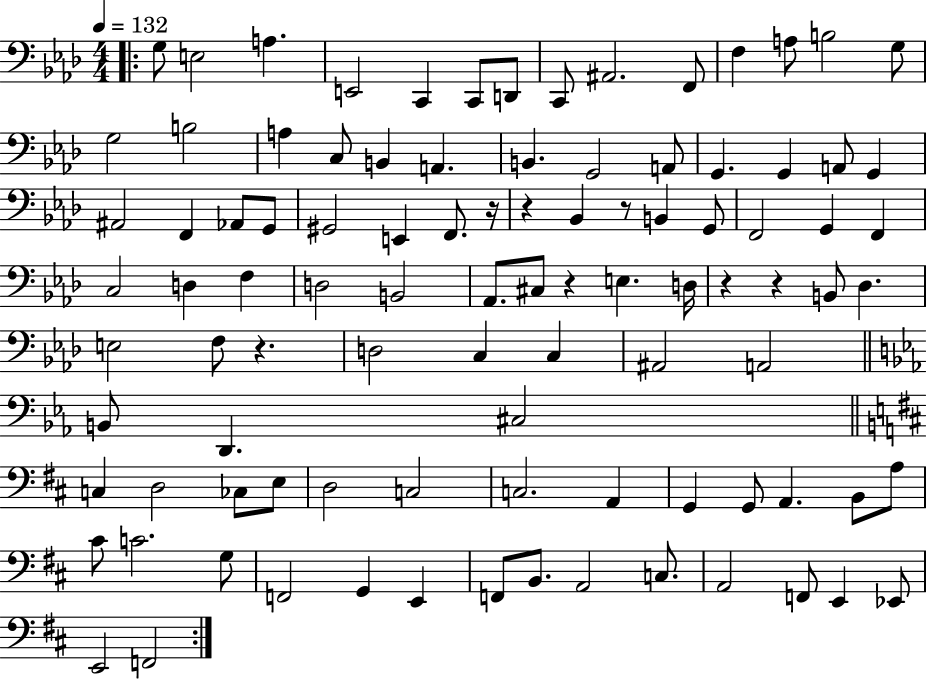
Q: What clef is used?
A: bass